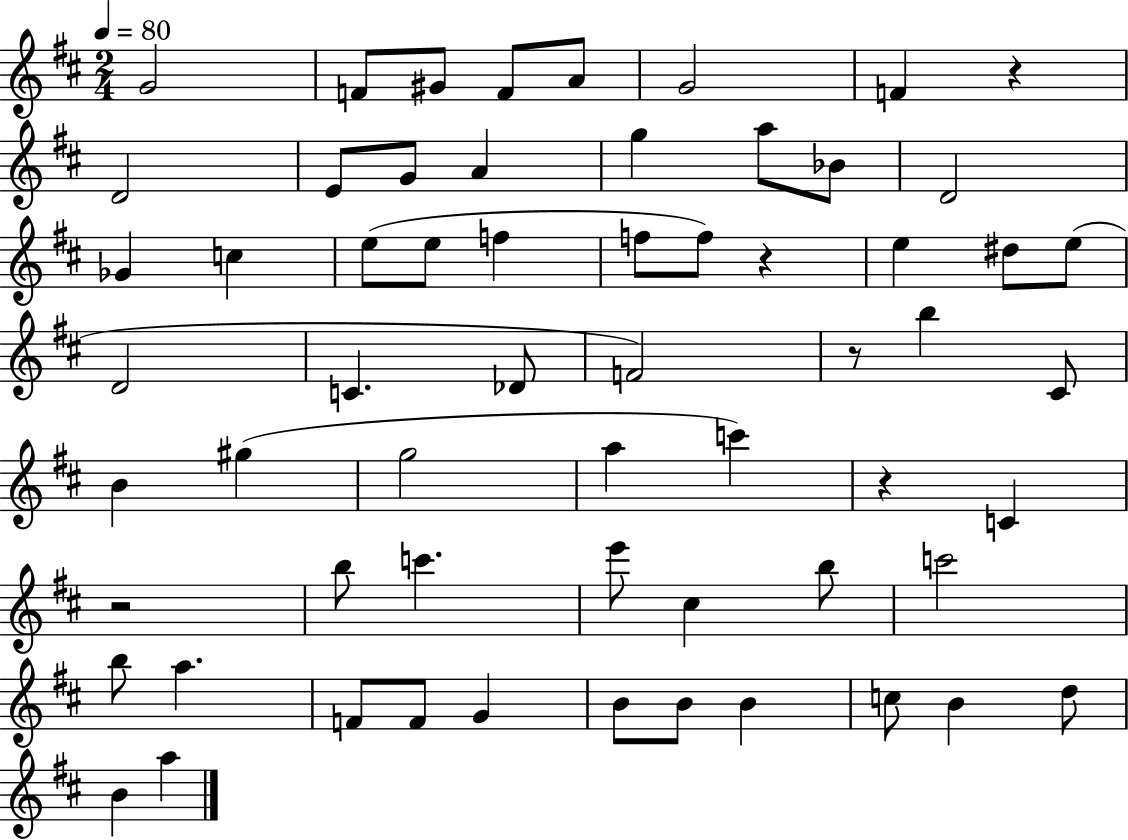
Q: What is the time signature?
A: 2/4